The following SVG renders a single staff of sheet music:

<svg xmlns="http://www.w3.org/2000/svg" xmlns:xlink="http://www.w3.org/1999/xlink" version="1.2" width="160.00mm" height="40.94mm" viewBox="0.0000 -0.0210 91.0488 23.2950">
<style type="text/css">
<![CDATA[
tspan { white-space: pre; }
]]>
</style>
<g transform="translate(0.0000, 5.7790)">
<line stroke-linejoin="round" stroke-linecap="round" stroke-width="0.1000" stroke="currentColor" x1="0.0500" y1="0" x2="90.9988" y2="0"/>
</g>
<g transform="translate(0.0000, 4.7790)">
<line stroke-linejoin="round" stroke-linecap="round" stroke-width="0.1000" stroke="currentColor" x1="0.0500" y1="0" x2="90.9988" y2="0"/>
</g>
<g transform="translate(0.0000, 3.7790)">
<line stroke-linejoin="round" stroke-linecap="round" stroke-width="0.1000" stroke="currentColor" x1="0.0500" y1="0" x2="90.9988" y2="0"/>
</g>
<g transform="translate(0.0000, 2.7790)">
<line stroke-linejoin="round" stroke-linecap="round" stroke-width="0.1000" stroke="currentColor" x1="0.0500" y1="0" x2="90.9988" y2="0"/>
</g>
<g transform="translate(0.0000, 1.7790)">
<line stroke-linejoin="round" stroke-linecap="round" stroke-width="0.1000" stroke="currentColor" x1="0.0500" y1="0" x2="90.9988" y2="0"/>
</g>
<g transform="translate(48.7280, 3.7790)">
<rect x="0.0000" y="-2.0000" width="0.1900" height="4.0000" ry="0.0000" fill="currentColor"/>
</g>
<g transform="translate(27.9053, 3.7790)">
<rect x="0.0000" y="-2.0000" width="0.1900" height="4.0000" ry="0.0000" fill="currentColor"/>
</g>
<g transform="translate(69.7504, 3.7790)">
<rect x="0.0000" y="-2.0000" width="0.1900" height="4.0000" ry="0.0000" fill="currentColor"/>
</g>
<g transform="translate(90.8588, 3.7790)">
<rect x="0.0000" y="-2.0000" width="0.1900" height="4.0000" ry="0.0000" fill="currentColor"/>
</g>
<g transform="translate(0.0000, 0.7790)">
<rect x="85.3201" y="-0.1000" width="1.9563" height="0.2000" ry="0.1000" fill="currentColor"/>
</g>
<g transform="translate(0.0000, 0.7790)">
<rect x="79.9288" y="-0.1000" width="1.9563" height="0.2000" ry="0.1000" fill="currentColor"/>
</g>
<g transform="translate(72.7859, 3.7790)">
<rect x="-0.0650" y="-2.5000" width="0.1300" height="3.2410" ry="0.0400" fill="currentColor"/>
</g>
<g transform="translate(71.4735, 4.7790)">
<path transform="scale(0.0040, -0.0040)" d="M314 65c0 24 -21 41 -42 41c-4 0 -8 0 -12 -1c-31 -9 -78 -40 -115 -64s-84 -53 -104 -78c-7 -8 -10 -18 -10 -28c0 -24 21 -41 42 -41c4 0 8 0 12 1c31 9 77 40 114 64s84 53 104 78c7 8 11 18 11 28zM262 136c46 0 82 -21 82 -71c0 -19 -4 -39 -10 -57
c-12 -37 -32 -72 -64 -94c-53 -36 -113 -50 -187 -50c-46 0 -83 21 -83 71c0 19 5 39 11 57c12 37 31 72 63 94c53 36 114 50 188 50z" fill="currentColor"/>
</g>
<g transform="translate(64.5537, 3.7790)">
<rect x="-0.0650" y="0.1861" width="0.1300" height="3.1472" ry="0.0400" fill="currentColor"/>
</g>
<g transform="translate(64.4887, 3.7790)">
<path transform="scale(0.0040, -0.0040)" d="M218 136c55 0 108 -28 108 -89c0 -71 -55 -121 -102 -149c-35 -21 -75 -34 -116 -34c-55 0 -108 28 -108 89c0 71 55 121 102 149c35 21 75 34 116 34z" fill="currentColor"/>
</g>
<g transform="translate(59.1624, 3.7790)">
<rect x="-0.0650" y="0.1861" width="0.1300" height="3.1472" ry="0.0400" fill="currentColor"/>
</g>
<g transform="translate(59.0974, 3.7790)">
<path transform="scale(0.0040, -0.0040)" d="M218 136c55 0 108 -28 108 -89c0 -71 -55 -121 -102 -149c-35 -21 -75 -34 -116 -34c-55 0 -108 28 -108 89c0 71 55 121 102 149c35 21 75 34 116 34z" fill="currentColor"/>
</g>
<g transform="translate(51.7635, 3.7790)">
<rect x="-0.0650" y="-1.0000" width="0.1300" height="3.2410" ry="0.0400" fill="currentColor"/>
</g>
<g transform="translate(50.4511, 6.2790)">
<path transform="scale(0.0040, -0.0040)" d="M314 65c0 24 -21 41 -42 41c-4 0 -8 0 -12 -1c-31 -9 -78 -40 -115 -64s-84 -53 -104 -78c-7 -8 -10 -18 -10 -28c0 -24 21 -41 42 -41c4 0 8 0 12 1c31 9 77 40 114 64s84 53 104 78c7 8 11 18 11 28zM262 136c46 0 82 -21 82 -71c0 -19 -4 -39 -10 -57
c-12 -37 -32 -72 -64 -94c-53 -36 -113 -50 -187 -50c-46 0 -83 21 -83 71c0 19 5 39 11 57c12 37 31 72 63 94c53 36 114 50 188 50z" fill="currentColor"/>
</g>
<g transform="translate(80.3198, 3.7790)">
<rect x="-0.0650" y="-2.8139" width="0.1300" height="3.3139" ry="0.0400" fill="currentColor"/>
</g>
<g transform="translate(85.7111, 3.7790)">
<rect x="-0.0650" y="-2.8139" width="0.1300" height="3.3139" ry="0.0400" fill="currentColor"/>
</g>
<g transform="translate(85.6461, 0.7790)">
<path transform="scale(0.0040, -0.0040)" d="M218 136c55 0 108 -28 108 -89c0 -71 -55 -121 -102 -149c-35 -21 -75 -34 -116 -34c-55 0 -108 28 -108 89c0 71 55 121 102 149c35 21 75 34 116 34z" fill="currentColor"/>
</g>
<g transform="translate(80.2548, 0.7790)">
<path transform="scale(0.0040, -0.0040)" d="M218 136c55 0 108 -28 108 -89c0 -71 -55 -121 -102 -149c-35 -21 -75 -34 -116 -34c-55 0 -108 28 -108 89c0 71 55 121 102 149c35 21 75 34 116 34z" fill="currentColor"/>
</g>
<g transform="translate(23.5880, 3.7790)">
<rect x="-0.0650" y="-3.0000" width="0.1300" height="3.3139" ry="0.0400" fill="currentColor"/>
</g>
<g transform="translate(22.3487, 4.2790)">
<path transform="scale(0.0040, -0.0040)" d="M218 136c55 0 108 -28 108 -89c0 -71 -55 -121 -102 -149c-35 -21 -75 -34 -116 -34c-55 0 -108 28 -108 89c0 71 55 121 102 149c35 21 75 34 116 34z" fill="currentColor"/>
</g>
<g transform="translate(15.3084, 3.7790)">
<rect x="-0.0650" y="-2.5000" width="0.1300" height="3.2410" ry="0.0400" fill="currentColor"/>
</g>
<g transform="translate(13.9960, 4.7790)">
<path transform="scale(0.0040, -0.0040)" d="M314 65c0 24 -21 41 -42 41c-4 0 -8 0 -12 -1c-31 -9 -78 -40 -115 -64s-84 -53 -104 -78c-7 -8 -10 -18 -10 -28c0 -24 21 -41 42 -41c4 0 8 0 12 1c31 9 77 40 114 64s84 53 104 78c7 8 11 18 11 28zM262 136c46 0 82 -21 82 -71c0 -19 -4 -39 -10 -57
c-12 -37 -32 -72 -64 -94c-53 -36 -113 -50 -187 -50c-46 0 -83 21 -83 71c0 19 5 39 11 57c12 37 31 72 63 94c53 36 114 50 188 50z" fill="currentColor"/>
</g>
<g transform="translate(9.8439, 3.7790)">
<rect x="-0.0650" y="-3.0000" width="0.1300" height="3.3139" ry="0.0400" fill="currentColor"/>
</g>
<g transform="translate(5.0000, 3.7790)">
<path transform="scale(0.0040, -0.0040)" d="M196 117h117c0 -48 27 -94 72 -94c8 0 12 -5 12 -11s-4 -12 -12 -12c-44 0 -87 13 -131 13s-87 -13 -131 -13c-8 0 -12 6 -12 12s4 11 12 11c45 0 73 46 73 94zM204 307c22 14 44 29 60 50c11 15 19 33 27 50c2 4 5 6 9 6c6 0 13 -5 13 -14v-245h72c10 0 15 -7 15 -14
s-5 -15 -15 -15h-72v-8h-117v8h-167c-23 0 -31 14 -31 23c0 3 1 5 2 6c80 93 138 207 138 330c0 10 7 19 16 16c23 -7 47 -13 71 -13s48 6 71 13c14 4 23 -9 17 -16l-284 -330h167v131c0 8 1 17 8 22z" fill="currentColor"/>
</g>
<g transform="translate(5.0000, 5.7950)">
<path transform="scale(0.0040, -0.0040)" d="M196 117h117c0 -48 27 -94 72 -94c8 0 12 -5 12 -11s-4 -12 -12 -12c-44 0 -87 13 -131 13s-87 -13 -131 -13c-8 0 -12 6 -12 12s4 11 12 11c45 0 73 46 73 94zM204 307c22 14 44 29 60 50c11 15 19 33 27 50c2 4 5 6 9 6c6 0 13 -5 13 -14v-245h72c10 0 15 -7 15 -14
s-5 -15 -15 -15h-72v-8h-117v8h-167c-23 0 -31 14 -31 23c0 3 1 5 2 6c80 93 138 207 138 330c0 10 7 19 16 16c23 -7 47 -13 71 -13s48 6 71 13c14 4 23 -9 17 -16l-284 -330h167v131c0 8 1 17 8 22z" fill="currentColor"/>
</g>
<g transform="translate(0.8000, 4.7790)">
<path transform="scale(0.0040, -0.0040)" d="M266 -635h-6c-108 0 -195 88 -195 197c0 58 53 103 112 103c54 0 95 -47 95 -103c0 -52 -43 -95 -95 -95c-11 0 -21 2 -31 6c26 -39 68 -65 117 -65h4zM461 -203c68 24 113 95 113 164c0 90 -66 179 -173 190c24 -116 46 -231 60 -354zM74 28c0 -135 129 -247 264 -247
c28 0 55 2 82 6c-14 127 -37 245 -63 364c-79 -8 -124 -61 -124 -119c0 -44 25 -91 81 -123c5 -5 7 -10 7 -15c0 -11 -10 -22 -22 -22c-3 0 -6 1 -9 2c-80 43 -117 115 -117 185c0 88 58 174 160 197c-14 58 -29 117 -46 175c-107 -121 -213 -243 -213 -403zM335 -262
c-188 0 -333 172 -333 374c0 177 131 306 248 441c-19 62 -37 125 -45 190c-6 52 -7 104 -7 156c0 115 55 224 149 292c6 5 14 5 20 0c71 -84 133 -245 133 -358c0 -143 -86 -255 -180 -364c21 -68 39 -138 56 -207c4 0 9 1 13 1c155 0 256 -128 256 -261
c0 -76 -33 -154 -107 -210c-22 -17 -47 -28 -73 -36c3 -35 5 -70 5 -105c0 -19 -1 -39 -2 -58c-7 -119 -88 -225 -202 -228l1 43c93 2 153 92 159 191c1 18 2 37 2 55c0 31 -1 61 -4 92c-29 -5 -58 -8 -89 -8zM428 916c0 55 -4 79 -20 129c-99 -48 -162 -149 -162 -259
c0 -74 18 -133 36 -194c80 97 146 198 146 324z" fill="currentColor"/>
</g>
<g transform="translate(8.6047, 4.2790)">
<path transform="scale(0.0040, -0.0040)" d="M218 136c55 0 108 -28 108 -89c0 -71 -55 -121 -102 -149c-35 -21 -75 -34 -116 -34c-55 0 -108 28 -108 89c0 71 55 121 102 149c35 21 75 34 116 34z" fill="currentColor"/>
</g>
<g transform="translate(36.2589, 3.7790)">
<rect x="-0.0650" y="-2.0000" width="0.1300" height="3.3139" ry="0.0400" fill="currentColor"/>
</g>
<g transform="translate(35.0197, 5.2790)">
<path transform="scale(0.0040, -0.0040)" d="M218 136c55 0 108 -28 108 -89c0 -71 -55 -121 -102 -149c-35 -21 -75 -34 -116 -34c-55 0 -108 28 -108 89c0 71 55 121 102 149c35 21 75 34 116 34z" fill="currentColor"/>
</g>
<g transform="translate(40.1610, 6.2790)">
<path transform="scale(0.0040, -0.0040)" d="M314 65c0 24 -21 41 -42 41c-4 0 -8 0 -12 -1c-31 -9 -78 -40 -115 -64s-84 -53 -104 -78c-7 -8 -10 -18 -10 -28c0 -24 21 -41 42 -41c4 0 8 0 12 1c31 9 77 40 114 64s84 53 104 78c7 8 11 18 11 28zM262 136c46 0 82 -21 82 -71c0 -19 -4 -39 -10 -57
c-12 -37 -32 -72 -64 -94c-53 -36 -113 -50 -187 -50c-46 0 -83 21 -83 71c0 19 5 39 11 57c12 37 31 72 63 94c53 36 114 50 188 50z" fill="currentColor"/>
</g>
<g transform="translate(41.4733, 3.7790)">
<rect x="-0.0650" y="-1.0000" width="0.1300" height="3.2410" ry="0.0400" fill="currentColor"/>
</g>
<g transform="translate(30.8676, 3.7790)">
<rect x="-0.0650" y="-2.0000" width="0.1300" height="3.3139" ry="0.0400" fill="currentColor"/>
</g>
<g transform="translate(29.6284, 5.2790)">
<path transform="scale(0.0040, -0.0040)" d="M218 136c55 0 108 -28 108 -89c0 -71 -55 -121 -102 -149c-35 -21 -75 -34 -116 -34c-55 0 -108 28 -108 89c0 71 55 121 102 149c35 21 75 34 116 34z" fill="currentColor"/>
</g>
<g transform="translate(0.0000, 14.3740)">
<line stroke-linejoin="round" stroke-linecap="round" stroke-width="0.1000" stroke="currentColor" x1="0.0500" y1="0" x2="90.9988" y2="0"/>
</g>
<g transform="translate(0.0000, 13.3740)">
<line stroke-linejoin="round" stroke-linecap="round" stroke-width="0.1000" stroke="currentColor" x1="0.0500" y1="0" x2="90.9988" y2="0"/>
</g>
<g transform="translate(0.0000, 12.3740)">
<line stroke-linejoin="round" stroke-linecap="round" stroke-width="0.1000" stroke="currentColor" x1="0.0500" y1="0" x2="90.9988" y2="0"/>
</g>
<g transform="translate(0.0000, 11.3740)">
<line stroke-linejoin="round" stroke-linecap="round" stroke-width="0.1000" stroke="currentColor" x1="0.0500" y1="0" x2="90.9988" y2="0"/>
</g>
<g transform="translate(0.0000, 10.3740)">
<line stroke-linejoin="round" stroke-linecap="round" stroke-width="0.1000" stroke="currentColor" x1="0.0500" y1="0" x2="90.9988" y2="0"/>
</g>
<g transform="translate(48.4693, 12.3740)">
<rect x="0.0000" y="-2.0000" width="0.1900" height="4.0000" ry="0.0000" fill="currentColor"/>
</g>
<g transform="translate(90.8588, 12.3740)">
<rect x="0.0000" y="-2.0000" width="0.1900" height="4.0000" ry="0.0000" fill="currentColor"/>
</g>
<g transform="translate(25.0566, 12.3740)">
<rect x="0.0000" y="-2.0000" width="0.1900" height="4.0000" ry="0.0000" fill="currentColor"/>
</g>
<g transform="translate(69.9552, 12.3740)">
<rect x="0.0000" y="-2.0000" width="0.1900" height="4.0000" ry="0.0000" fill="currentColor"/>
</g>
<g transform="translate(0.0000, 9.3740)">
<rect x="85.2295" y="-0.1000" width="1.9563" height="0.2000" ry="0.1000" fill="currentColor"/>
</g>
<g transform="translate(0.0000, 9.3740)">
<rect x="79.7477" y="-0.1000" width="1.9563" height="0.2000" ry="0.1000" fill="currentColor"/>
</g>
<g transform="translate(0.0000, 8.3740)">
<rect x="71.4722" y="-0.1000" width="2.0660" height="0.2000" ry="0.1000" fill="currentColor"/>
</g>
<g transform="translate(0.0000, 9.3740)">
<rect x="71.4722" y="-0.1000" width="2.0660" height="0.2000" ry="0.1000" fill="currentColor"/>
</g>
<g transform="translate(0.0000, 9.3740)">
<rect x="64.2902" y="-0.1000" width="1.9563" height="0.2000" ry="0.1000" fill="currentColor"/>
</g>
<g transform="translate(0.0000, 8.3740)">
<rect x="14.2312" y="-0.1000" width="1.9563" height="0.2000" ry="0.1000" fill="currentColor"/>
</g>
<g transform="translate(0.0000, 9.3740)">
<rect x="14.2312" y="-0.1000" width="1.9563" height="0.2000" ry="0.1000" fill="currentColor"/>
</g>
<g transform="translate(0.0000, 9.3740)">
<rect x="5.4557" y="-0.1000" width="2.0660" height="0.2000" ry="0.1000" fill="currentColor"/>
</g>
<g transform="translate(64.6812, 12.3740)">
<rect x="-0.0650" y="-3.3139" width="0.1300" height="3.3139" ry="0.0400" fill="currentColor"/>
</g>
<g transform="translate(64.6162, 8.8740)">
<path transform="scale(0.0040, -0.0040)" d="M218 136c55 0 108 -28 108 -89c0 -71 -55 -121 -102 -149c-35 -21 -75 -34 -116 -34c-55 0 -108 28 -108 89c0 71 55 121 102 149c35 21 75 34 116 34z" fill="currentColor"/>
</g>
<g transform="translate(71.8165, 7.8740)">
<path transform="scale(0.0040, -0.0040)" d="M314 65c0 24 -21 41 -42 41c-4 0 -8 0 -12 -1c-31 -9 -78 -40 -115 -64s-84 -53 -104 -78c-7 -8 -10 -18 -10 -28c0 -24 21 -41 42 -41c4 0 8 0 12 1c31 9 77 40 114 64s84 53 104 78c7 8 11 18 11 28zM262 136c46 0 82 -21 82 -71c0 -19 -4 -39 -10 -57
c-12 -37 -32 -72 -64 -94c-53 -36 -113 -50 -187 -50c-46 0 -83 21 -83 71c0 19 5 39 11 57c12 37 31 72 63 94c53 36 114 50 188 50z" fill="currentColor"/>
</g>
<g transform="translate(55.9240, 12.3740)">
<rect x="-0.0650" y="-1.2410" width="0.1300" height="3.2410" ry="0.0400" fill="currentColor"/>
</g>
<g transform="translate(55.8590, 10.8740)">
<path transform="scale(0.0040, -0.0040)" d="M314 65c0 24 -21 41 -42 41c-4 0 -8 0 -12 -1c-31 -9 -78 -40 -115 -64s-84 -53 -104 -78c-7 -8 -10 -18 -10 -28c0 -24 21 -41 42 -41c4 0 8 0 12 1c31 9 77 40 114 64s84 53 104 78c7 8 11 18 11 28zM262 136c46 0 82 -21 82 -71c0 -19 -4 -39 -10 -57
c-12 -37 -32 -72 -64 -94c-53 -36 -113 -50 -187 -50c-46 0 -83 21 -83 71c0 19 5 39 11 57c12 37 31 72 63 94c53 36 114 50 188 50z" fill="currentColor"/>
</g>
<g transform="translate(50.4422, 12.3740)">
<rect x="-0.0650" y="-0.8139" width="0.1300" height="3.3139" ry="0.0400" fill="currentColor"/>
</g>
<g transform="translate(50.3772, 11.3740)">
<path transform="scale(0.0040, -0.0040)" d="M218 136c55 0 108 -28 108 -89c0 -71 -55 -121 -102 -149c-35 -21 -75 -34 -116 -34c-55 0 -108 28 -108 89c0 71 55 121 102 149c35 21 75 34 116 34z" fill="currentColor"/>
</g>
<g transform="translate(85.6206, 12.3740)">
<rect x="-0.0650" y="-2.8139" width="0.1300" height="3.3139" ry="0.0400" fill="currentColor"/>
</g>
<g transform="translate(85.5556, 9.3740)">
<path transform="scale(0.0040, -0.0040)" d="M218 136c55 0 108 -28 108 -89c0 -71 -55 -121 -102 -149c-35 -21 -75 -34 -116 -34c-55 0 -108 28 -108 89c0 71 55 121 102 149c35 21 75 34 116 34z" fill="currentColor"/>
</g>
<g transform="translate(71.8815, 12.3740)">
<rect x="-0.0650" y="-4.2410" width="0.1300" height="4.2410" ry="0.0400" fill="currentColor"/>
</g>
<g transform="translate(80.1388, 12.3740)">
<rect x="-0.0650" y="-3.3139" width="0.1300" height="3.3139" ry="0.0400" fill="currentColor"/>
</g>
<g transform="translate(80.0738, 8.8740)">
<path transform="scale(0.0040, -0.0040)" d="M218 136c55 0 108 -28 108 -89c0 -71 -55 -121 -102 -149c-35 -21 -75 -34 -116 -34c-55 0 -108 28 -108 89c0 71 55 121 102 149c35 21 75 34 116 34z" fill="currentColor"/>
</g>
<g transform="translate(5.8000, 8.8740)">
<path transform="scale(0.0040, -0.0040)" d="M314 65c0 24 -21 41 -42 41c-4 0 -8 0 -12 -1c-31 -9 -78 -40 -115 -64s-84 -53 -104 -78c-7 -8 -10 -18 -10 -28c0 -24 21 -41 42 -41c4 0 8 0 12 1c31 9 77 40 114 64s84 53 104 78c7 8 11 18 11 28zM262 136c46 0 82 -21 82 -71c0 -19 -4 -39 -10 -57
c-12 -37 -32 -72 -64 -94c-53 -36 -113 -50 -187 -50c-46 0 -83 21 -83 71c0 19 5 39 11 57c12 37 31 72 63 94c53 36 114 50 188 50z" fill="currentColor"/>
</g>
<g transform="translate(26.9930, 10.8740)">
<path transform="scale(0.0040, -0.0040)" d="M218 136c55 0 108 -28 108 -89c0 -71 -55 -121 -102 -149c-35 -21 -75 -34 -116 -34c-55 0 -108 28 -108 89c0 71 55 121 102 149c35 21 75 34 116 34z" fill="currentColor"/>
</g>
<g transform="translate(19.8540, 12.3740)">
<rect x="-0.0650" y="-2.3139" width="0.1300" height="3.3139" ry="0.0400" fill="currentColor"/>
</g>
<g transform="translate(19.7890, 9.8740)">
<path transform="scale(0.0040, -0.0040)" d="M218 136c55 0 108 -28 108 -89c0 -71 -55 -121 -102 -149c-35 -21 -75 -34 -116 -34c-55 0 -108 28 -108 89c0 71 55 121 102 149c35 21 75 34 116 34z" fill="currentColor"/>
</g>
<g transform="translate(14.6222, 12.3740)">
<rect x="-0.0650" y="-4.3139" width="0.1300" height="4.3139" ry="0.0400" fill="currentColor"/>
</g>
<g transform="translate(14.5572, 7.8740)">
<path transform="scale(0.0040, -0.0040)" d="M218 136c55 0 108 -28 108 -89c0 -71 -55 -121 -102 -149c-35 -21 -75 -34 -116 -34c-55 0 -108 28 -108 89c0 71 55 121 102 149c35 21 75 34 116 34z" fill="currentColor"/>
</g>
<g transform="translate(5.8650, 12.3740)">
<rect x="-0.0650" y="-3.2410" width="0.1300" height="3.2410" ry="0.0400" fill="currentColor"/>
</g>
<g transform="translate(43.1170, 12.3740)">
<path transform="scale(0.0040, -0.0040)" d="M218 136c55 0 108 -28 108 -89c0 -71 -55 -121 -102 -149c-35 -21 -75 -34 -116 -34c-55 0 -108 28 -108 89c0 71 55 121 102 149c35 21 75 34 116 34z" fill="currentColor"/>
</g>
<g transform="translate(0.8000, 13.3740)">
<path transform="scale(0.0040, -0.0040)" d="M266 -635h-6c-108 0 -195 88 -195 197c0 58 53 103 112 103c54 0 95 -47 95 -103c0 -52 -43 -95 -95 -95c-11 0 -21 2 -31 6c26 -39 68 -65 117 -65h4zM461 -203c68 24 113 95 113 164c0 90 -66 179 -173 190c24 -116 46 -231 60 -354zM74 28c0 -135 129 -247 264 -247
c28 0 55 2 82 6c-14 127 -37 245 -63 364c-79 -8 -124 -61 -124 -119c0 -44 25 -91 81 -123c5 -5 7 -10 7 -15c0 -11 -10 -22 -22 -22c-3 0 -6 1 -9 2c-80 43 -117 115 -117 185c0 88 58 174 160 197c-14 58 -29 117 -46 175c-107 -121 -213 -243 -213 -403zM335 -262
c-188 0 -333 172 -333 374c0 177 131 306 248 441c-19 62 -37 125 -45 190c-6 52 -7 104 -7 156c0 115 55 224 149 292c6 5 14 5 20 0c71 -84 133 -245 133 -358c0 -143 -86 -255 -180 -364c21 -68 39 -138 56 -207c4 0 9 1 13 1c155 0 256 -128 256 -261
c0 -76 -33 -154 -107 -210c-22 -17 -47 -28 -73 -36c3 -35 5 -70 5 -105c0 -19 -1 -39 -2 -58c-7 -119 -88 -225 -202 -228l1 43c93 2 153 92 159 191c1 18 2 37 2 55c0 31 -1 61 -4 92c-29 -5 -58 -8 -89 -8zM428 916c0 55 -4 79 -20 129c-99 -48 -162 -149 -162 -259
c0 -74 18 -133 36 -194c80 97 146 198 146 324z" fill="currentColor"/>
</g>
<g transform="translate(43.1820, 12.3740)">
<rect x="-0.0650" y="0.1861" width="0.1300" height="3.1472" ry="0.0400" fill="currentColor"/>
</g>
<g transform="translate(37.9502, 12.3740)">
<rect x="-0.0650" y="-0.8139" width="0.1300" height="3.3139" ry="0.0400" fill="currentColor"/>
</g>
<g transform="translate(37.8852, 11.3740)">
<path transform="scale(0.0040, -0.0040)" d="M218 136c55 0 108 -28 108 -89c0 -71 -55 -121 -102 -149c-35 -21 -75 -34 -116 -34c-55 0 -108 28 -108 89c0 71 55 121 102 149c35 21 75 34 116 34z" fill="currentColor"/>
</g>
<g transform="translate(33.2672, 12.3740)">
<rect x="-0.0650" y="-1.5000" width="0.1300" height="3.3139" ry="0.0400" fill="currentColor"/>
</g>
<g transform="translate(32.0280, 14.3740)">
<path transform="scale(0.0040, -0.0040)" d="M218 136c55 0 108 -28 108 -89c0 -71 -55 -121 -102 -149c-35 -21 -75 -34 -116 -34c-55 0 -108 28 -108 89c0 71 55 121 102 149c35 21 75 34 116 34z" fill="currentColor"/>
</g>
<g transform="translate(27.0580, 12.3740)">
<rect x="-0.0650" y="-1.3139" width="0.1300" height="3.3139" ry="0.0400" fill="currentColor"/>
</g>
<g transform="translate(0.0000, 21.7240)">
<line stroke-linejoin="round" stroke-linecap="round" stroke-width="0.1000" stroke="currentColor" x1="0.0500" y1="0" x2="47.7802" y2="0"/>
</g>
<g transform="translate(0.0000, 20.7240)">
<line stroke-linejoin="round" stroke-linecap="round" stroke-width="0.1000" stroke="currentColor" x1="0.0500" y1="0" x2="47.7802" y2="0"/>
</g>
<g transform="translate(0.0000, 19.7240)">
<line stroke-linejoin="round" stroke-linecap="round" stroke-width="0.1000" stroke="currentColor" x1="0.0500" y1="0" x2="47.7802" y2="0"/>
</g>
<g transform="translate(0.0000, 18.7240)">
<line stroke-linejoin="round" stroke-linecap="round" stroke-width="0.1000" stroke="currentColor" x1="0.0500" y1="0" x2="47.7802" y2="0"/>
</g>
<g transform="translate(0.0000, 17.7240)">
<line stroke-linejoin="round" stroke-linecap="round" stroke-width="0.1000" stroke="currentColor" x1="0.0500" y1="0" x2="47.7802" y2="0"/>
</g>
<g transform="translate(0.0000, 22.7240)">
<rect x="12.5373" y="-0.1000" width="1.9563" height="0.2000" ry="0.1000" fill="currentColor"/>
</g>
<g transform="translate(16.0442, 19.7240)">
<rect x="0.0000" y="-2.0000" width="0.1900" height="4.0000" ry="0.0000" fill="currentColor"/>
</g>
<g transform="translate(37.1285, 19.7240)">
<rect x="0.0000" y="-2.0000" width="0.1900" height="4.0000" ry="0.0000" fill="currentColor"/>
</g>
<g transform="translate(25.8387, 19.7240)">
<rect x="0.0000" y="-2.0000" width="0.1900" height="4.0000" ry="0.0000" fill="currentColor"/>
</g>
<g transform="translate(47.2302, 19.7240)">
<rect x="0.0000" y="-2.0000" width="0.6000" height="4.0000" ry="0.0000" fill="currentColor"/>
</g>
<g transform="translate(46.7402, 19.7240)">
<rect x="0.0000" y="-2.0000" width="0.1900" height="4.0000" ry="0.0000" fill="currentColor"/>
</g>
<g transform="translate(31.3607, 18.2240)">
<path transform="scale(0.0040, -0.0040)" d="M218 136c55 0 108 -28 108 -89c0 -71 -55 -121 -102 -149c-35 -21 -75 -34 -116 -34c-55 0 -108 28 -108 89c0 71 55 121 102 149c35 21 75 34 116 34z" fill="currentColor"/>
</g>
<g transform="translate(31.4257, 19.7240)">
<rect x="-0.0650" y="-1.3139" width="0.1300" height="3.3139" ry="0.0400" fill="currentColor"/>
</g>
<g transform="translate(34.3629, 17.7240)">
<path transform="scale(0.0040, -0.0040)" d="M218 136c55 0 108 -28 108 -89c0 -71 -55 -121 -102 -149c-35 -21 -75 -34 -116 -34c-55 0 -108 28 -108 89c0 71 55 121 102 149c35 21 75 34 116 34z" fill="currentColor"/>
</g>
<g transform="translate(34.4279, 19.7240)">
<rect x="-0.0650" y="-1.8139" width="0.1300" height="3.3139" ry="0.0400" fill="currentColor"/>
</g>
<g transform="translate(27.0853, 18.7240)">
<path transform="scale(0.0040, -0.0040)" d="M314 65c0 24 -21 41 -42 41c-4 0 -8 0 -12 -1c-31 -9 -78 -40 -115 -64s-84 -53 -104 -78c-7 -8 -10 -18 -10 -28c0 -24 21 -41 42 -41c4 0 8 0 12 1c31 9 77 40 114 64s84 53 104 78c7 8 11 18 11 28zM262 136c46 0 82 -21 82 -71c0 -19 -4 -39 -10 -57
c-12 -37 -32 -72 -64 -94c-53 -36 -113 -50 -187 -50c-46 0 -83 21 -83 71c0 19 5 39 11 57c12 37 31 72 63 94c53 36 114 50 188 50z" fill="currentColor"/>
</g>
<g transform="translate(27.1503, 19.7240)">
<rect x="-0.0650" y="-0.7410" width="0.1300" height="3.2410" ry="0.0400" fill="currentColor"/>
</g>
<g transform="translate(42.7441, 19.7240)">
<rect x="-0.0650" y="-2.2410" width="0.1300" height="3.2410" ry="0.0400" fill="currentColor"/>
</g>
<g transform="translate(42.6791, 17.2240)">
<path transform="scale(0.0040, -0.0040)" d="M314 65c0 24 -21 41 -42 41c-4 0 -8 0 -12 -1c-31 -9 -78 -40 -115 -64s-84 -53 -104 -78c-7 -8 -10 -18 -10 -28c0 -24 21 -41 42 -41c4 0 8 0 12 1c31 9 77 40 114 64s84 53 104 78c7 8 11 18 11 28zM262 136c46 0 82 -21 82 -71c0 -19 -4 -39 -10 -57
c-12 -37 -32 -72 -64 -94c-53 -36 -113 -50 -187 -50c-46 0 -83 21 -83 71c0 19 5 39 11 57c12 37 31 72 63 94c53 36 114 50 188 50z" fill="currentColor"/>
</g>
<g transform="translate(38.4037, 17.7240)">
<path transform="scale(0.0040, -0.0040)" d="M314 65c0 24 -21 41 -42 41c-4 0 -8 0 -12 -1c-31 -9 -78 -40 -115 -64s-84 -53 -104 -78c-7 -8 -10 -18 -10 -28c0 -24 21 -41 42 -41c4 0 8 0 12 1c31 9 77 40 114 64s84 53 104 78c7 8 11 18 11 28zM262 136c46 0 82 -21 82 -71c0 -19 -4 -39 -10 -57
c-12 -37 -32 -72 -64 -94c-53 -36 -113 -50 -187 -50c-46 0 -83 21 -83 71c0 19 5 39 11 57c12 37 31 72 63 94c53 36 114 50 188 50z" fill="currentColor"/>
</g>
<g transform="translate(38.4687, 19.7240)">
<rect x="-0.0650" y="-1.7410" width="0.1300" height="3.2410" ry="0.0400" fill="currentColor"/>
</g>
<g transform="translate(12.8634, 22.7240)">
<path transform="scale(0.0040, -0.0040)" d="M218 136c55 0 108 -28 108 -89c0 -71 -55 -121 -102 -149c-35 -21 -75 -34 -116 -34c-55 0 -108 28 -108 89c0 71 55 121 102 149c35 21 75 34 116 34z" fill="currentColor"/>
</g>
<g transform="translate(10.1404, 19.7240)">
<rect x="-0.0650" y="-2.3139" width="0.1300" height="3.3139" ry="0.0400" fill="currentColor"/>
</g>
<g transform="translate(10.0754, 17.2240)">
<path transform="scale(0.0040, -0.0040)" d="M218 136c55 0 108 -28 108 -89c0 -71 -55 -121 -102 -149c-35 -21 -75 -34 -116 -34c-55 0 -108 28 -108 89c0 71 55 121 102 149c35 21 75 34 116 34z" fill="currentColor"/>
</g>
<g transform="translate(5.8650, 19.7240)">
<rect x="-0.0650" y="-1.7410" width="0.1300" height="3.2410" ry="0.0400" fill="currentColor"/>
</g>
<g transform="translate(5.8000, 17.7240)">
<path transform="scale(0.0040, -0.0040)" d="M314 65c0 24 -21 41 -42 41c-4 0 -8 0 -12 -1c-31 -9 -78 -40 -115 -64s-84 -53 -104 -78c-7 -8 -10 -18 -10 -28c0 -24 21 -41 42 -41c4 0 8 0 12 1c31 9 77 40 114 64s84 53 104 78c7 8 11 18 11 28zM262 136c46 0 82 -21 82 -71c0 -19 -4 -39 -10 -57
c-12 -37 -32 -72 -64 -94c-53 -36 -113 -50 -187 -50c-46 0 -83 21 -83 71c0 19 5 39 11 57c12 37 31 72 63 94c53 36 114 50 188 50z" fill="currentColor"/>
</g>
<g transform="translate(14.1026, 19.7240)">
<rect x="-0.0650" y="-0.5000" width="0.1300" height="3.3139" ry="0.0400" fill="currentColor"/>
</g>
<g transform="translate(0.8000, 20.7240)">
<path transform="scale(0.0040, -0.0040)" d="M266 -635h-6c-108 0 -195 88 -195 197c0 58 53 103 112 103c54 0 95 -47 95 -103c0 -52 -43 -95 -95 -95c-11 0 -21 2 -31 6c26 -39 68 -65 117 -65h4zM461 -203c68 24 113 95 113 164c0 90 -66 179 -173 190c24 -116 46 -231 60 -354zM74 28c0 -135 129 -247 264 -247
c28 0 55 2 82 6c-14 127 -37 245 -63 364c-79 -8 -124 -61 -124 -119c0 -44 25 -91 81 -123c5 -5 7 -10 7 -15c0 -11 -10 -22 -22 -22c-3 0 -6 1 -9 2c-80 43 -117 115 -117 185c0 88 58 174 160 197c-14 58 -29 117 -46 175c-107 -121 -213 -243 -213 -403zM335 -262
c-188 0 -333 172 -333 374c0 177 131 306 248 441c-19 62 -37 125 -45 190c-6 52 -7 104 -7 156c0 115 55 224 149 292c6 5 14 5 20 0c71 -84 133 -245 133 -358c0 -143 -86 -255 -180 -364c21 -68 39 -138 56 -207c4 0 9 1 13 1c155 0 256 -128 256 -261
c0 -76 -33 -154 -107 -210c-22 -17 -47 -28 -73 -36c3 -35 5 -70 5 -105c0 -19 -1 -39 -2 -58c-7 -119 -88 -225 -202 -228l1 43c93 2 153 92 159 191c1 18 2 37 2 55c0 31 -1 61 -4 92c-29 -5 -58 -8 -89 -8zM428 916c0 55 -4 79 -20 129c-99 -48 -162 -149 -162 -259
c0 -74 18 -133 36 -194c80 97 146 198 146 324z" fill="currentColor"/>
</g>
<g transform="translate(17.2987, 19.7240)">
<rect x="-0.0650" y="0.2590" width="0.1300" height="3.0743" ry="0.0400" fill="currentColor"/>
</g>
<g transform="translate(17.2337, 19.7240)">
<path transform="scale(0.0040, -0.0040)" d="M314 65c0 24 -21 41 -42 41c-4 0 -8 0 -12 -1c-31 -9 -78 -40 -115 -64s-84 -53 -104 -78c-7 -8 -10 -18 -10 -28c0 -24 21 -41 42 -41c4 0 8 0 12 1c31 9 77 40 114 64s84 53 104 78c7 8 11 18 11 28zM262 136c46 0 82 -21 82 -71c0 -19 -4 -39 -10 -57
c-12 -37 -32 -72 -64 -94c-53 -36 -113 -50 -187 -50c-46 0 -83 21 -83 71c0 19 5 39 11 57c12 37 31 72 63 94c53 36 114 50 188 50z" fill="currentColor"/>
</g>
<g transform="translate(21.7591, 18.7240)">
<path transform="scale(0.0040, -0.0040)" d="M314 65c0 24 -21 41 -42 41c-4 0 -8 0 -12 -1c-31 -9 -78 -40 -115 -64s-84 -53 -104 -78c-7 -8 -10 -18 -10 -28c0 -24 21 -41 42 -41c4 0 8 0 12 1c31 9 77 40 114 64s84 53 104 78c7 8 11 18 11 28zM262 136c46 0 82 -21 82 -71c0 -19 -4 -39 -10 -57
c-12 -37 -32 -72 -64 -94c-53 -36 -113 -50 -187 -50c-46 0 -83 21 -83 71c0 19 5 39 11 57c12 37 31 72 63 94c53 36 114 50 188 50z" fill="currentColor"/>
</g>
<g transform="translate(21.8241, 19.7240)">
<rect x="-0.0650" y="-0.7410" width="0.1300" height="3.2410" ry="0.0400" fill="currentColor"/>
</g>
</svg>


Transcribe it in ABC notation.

X:1
T:
M:4/4
L:1/8
K:C
A2 G4 A2 | F2 F2 D4 | D4 B2 B2 | G4 a2 a2 |
b4 d'2 g2 | e2 E2 d2 B2 | d2 e4 b2 | d'4 b2 a2 |
f4 g2 C2 | B4 d4 | d4 e2 f2 | f4 g4 |]